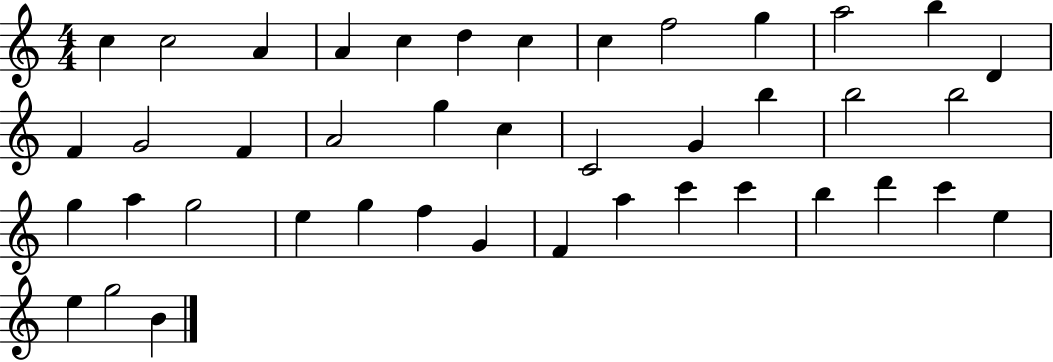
{
  \clef treble
  \numericTimeSignature
  \time 4/4
  \key c \major
  c''4 c''2 a'4 | a'4 c''4 d''4 c''4 | c''4 f''2 g''4 | a''2 b''4 d'4 | \break f'4 g'2 f'4 | a'2 g''4 c''4 | c'2 g'4 b''4 | b''2 b''2 | \break g''4 a''4 g''2 | e''4 g''4 f''4 g'4 | f'4 a''4 c'''4 c'''4 | b''4 d'''4 c'''4 e''4 | \break e''4 g''2 b'4 | \bar "|."
}